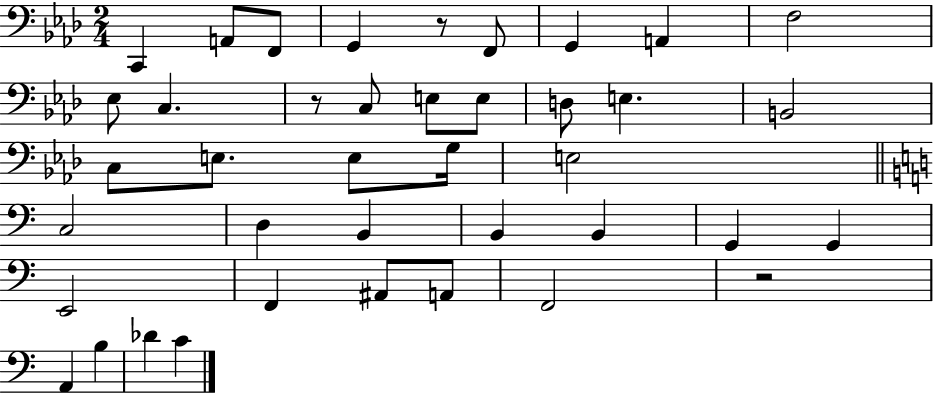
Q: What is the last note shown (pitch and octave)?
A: C4